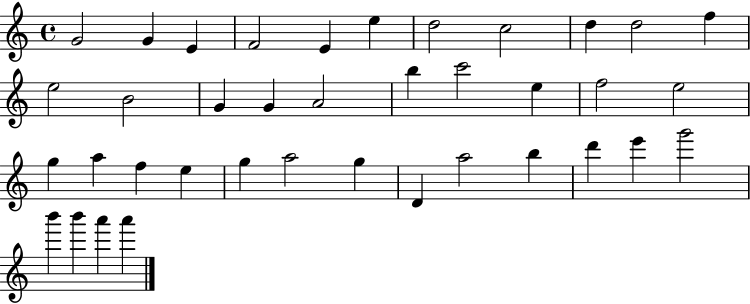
{
  \clef treble
  \time 4/4
  \defaultTimeSignature
  \key c \major
  g'2 g'4 e'4 | f'2 e'4 e''4 | d''2 c''2 | d''4 d''2 f''4 | \break e''2 b'2 | g'4 g'4 a'2 | b''4 c'''2 e''4 | f''2 e''2 | \break g''4 a''4 f''4 e''4 | g''4 a''2 g''4 | d'4 a''2 b''4 | d'''4 e'''4 g'''2 | \break b'''4 b'''4 a'''4 a'''4 | \bar "|."
}